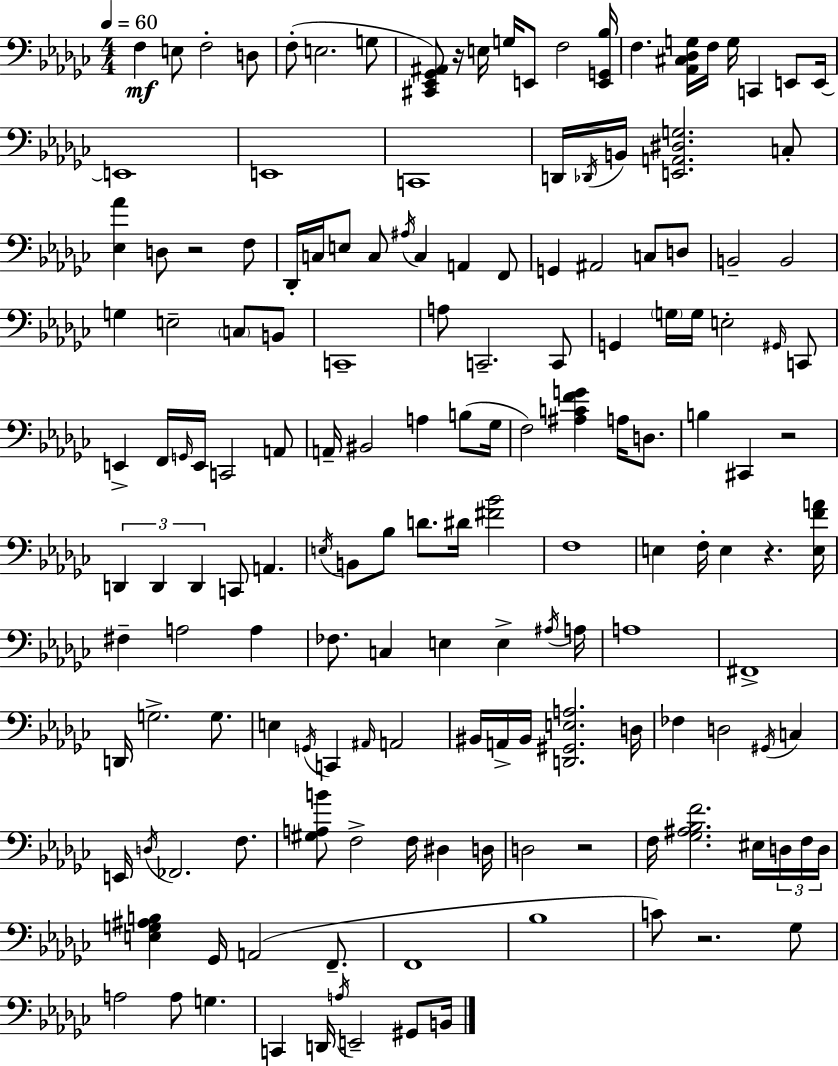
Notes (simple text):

F3/q E3/e F3/h D3/e F3/e E3/h. G3/e [C#2,Eb2,Gb2,A#2]/e R/s E3/s G3/s E2/e F3/h [E2,G2,Bb3]/s F3/q. [Ab2,C#3,Db3,G3]/s F3/s G3/s C2/q E2/e E2/s E2/w E2/w C2/w D2/s {Db2/s} B2/s [E2,A2,D#3,G3]/h. C3/e [Eb3,Ab4]/q D3/e R/h F3/e Db2/s C3/s E3/e C3/e {A#3/s} C3/q A2/q F2/e G2/q A#2/h C3/e D3/e B2/h B2/h G3/q E3/h C3/e B2/e C2/w A3/e C2/h. C2/e G2/q G3/s G3/s E3/h {G#2/s} C2/e E2/q F2/s {G2/s} E2/s C2/h A2/e A2/s B#2/h A3/q B3/e Gb3/s F3/h [A#3,C4,F4,G4]/q A3/s D3/e. B3/q C#2/q R/h 3(D2/q D2/q D2/q) C2/e A2/q. {E3/s} B2/e Bb3/e D4/e. D#4/s [F#4,Bb4]/h F3/w E3/q F3/s E3/q R/q. [E3,F4,A4]/s F#3/q A3/h A3/q Fb3/e. C3/q E3/q E3/q {A#3/s} A3/s A3/w F#2/w D2/s G3/h. G3/e. E3/q {G2/s} C2/q {A#2/s} A2/h B#2/s A2/s B#2/s [D2,G#2,E3,A3]/h. D3/s Fb3/q D3/h {G#2/s} C3/q E2/s {D3/s} Fb2/h. F3/e. [G#3,A3,B4]/e F3/h F3/s D#3/q D3/s D3/h R/h F3/s [Gb3,A#3,Bb3,F4]/h. E#3/s 3(D3/s F3/s D3/s) [E3,G3,A#3,B3]/q Gb2/s A2/h F2/e. F2/w Bb3/w C4/e R/h. Gb3/e A3/h A3/e G3/q. C2/q D2/s {A3/s} E2/h G#2/e B2/s